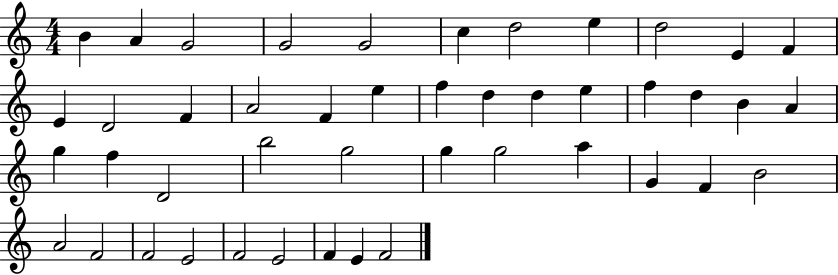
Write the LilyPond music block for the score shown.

{
  \clef treble
  \numericTimeSignature
  \time 4/4
  \key c \major
  b'4 a'4 g'2 | g'2 g'2 | c''4 d''2 e''4 | d''2 e'4 f'4 | \break e'4 d'2 f'4 | a'2 f'4 e''4 | f''4 d''4 d''4 e''4 | f''4 d''4 b'4 a'4 | \break g''4 f''4 d'2 | b''2 g''2 | g''4 g''2 a''4 | g'4 f'4 b'2 | \break a'2 f'2 | f'2 e'2 | f'2 e'2 | f'4 e'4 f'2 | \break \bar "|."
}